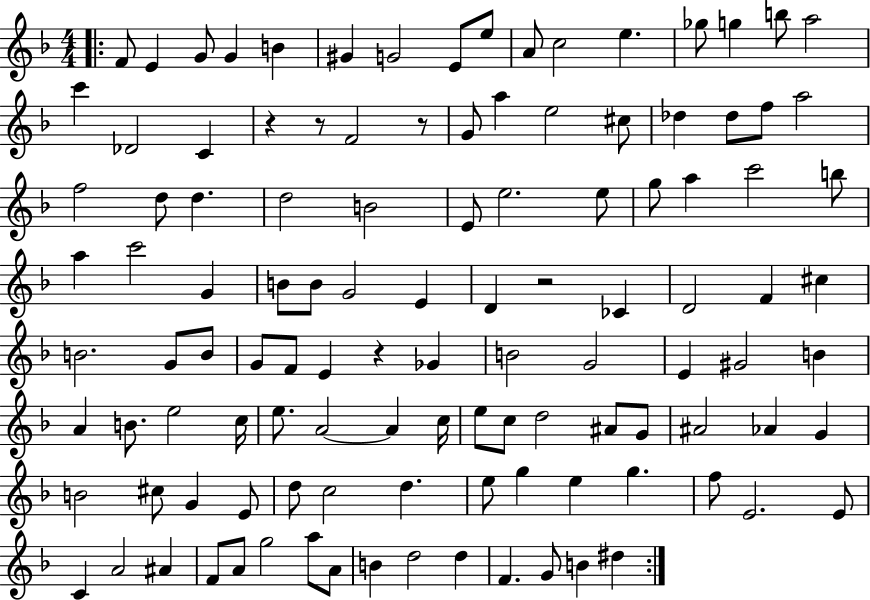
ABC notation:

X:1
T:
M:4/4
L:1/8
K:F
|: F E2 G G2 =B2 | ^G2 =G4 E e | A c4 e3 | _g =g2 =b a4 |
c'2 _D4 C2 | z2 z F4 z | G a2 e4 ^c | _d2 _d f a4 |
f4 d d3 | d4 =B4 | E e6 e | g a2 c'4 =b |
a2 c'4 G2 | =B =B G4 E2 | D2 z4 _C2 | D4 F2 ^c2 |
=B6 G =B | G F E2 z2 _G2 | =B4 G4 | E2 ^G4 =B2 |
A2 =B3/2 e4 c/2 | e3/2 A4- A2 c/2 | e c d4 ^A G | ^A4 _A2 G2 |
=B4 ^c G2 E | d c4 d3 | e g2 e2 g3 | f E6 E |
C2 A4 ^A2 | F A g4 a A | =B2 d4 d2 | F3 G =B2 ^d2 :|